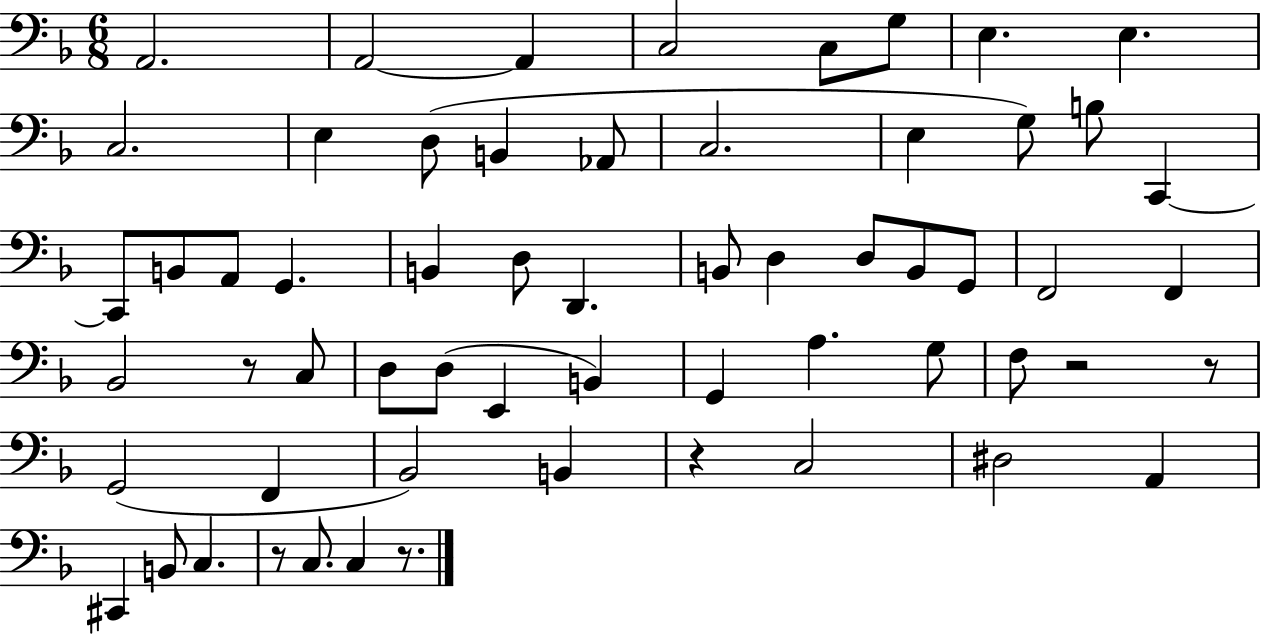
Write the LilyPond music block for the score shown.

{
  \clef bass
  \numericTimeSignature
  \time 6/8
  \key f \major
  a,2. | a,2~ a,4 | c2 c8 g8 | e4. e4. | \break c2. | e4 d8( b,4 aes,8 | c2. | e4 g8) b8 c,4~ | \break c,8 b,8 a,8 g,4. | b,4 d8 d,4. | b,8 d4 d8 b,8 g,8 | f,2 f,4 | \break bes,2 r8 c8 | d8 d8( e,4 b,4) | g,4 a4. g8 | f8 r2 r8 | \break g,2( f,4 | bes,2) b,4 | r4 c2 | dis2 a,4 | \break cis,4 b,8 c4. | r8 c8. c4 r8. | \bar "|."
}